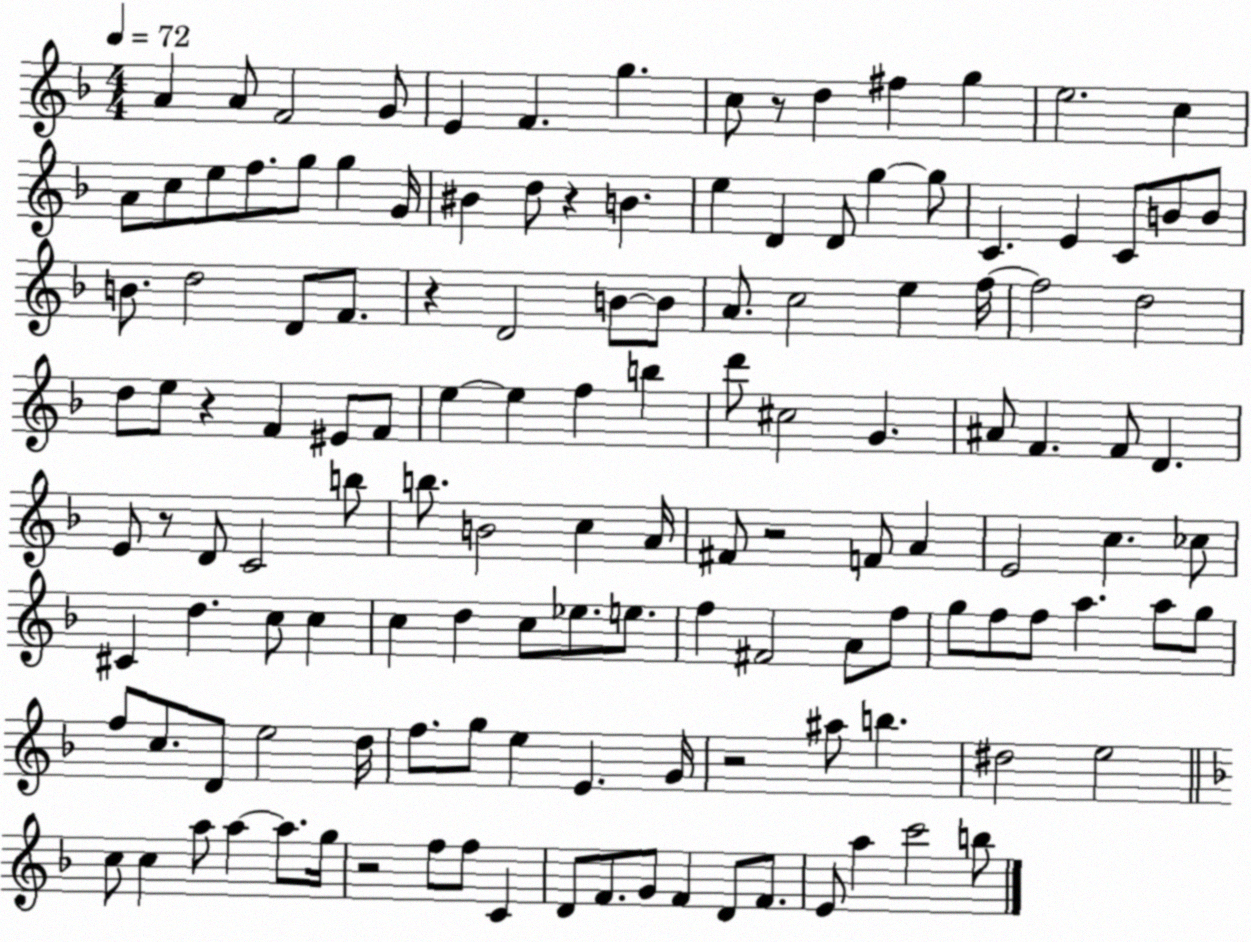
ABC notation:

X:1
T:
M:4/4
L:1/8
Q:1/4=72
K:F
A2 A F4 G | E2 F3 g3 | c z d2 ^f2 g2 | e6 c2 |
A c e f3/2 g g2 G/2 | ^B2 d z2 =B3 | e2 D2 D g2- g | C3 E2 C =B =B |
=B3/2 d4 D F3/2 | z2 D4 =B- =B | A3/2 c4 e2 f/2- | f4 d4 |
d e z2 F2 ^E F | e2- e2 f2 =b2 | d' ^c4 G3 | ^A F3 F D3 |
E z D C4 =b | =b3/2 =B4 c2 A/2 | ^F z4 =F A2 | E4 c3 _c |
^C2 d3 =c =c2 | c2 d2 c _e3/2 =e3/2 | f2 ^F4 A =f | g f f a3 a g |
f c3/2 D e4 d/2 | f3/2 g e2 E3 G/2 | z4 ^a =b3 | ^d4 e4 ||
K:Dm
c c2 a a2- a3/2 g/2 | z4 f f C2 | D F3/2 G F2 D F3/2 | E a2 c'4 =b |]